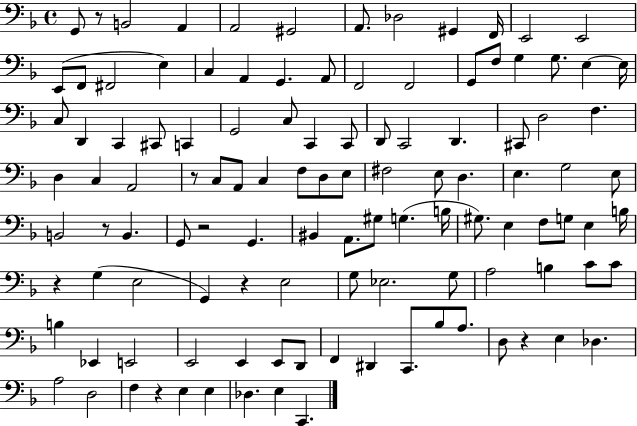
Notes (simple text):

G2/e R/e B2/h A2/q A2/h G#2/h A2/e. Db3/h G#2/q F2/s E2/h E2/h E2/e F2/e F#2/h E3/q C3/q A2/q G2/q. A2/e F2/h F2/h G2/e F3/e G3/q G3/e. E3/q E3/s C3/e D2/q C2/q C#2/e C2/q G2/h C3/e C2/q C2/e D2/e C2/h D2/q. C#2/e D3/h F3/q. D3/q C3/q A2/h R/e C3/e A2/e C3/q F3/e D3/e E3/e F#3/h E3/e D3/q. E3/q. G3/h E3/e B2/h R/e B2/q. G2/e R/h G2/q. B#2/q A2/e. G#3/e G3/q. B3/s G#3/e. E3/q F3/e G3/e E3/q B3/s R/q G3/q E3/h G2/q R/q E3/h G3/e Eb3/h. G3/e A3/h B3/q C4/e C4/e B3/q Eb2/q E2/h E2/h E2/q E2/e D2/e F2/q D#2/q C2/e. Bb3/e A3/e. D3/e R/q E3/q Db3/q. A3/h D3/h F3/q R/q E3/q E3/q Db3/q. E3/q C2/q.